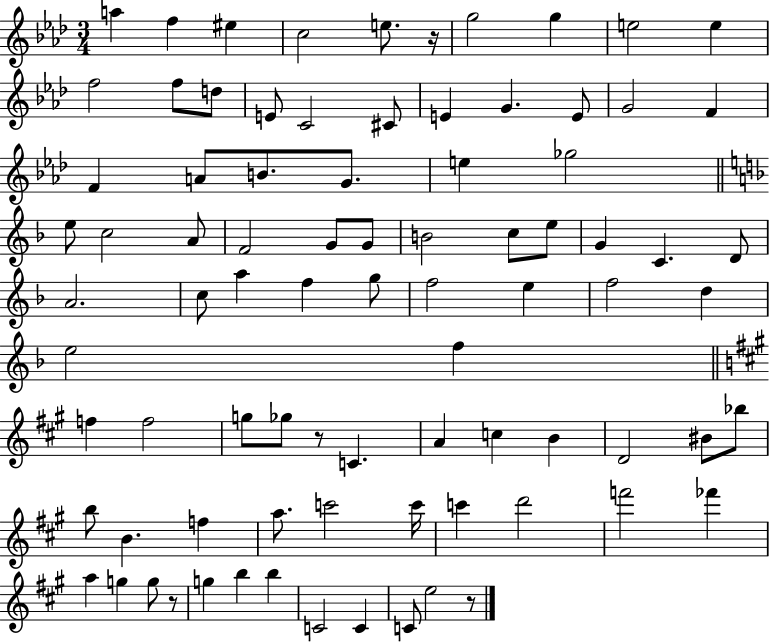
{
  \clef treble
  \numericTimeSignature
  \time 3/4
  \key aes \major
  a''4 f''4 eis''4 | c''2 e''8. r16 | g''2 g''4 | e''2 e''4 | \break f''2 f''8 d''8 | e'8 c'2 cis'8 | e'4 g'4. e'8 | g'2 f'4 | \break f'4 a'8 b'8. g'8. | e''4 ges''2 | \bar "||" \break \key d \minor e''8 c''2 a'8 | f'2 g'8 g'8 | b'2 c''8 e''8 | g'4 c'4. d'8 | \break a'2. | c''8 a''4 f''4 g''8 | f''2 e''4 | f''2 d''4 | \break e''2 f''4 | \bar "||" \break \key a \major f''4 f''2 | g''8 ges''8 r8 c'4. | a'4 c''4 b'4 | d'2 bis'8 bes''8 | \break b''8 b'4. f''4 | a''8. c'''2 c'''16 | c'''4 d'''2 | f'''2 fes'''4 | \break a''4 g''4 g''8 r8 | g''4 b''4 b''4 | c'2 c'4 | c'8 e''2 r8 | \break \bar "|."
}